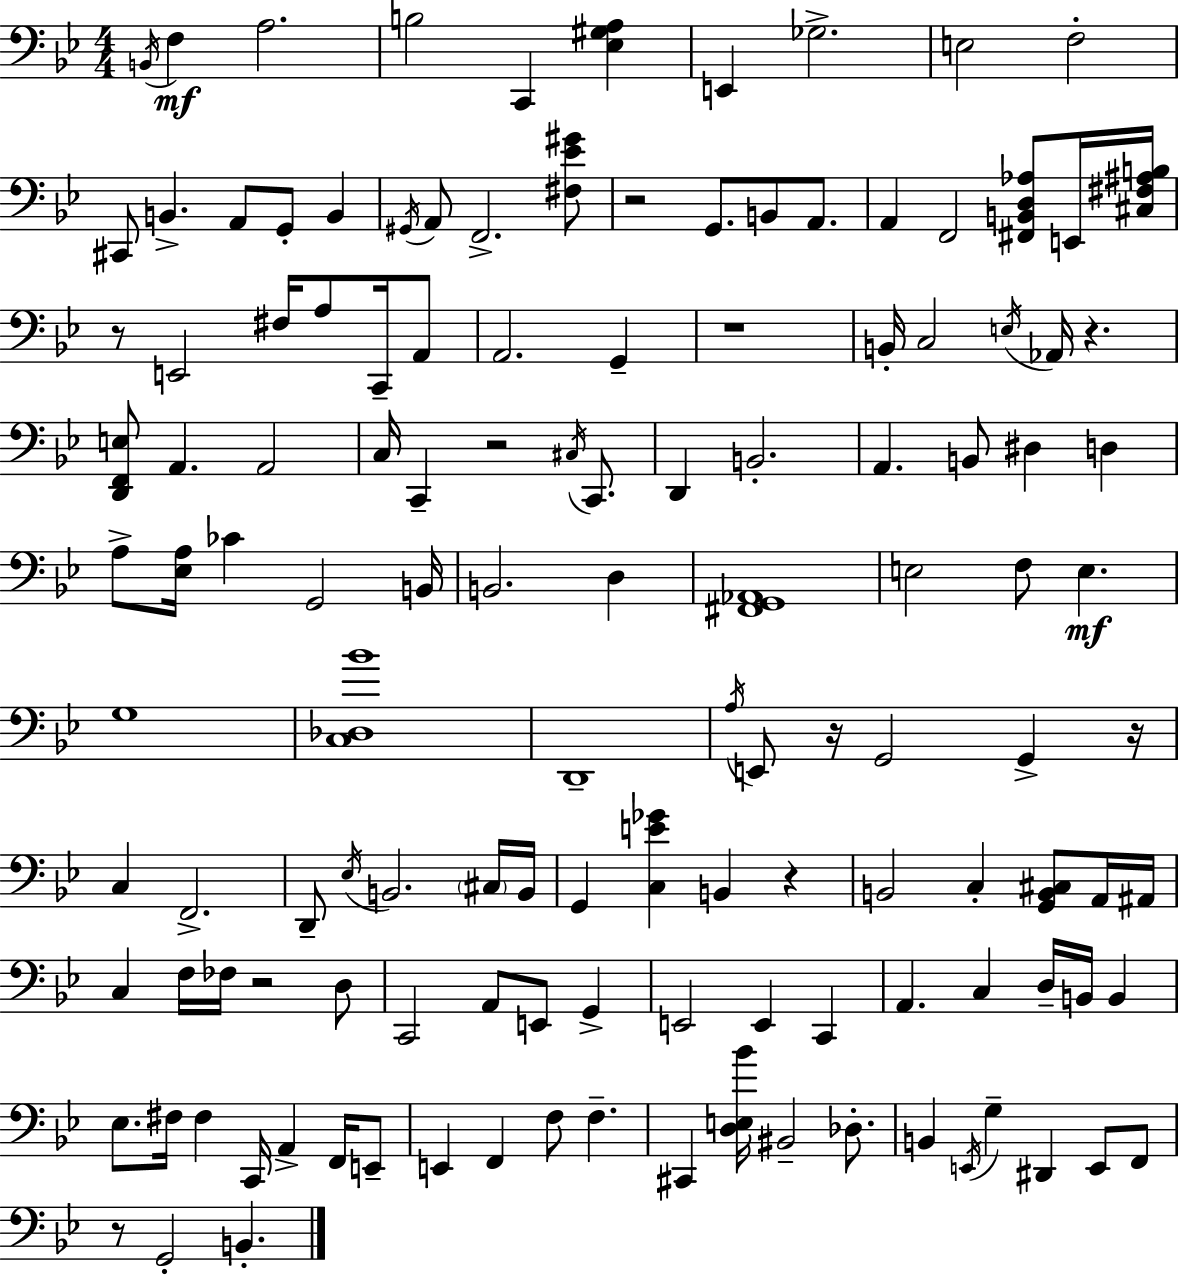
{B2/s} F3/q A3/h. B3/h C2/q [Eb3,G#3,A3]/q E2/q Gb3/h. E3/h F3/h C#2/e B2/q. A2/e G2/e B2/q {G#2/s} A2/e F2/h. [F#3,Eb4,G#4]/e R/h G2/e. B2/e A2/e. A2/q F2/h [F#2,B2,D3,Ab3]/e E2/s [C#3,F#3,A#3,B3]/s R/e E2/h F#3/s A3/e C2/s A2/e A2/h. G2/q R/w B2/s C3/h {E3/s} Ab2/s R/q. [D2,F2,E3]/e A2/q. A2/h C3/s C2/q R/h {C#3/s} C2/e. D2/q B2/h. A2/q. B2/e D#3/q D3/q A3/e [Eb3,A3]/s Cb4/q G2/h B2/s B2/h. D3/q [F#2,G2,Ab2]/w E3/h F3/e E3/q. G3/w [C3,Db3,Bb4]/w D2/w {A3/s} E2/e R/s G2/h G2/q R/s C3/q F2/h. D2/e {Eb3/s} B2/h. C#3/s B2/s G2/q [C3,E4,Gb4]/q B2/q R/q B2/h C3/q [G2,B2,C#3]/e A2/s A#2/s C3/q F3/s Fb3/s R/h D3/e C2/h A2/e E2/e G2/q E2/h E2/q C2/q A2/q. C3/q D3/s B2/s B2/q Eb3/e. F#3/s F#3/q C2/s A2/q F2/s E2/e E2/q F2/q F3/e F3/q. C#2/q [D3,E3,Bb4]/s B#2/h Db3/e. B2/q {E2/s} G3/q D#2/q E2/e F2/e R/e G2/h B2/q.